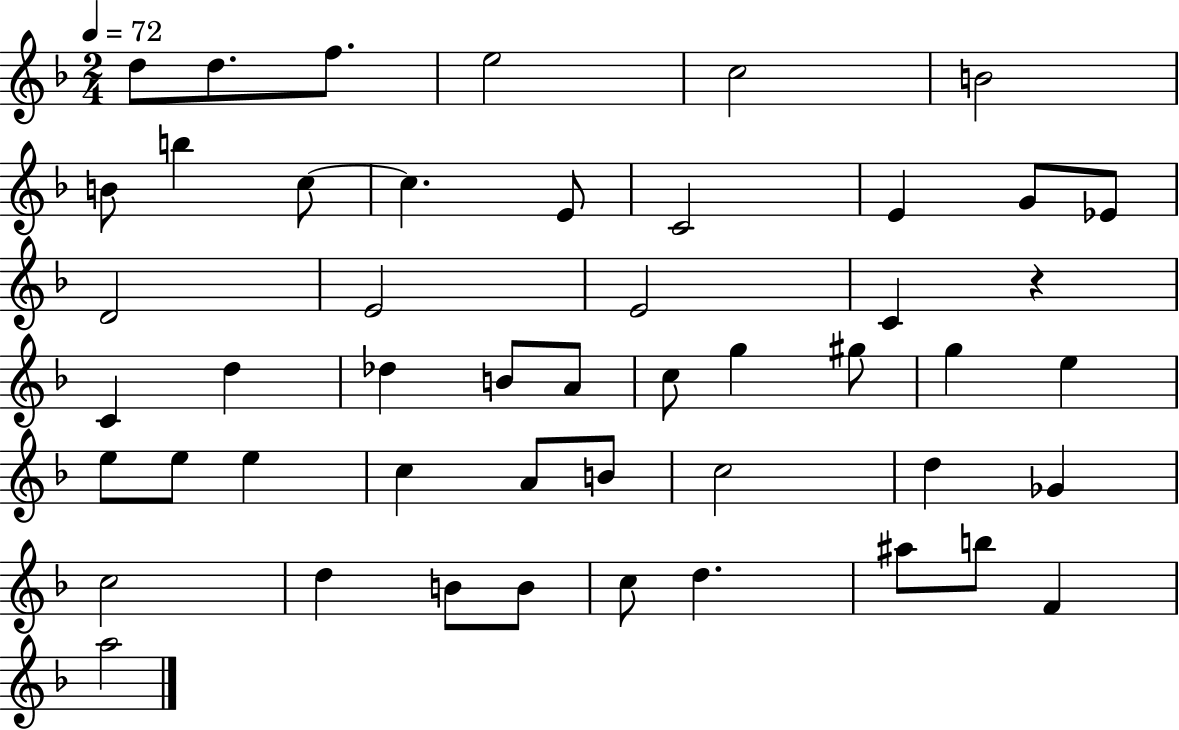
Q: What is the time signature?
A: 2/4